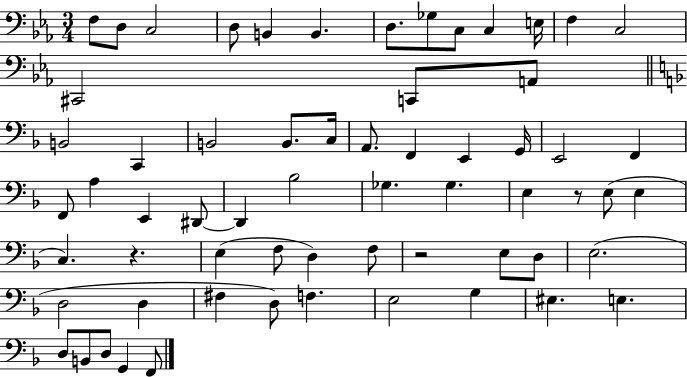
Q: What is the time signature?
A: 3/4